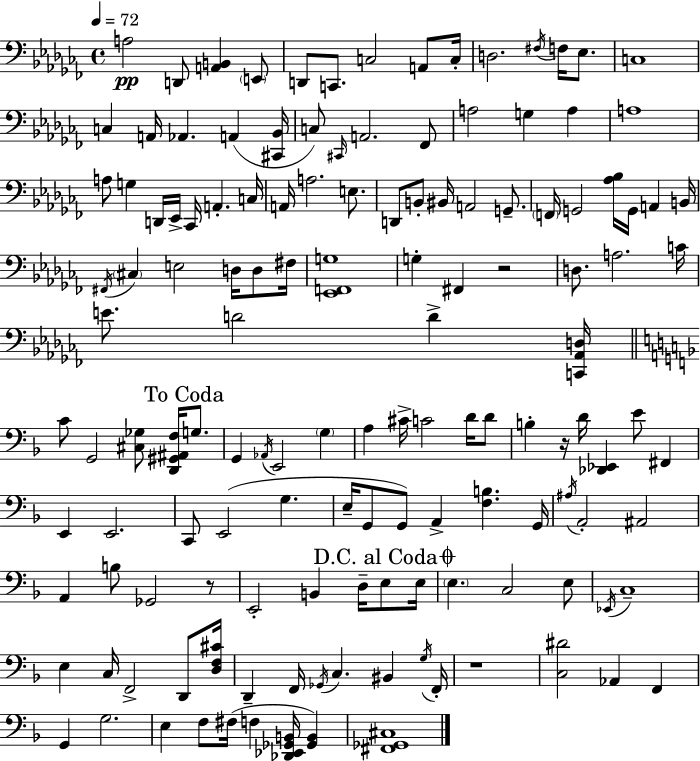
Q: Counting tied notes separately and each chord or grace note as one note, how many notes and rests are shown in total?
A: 138